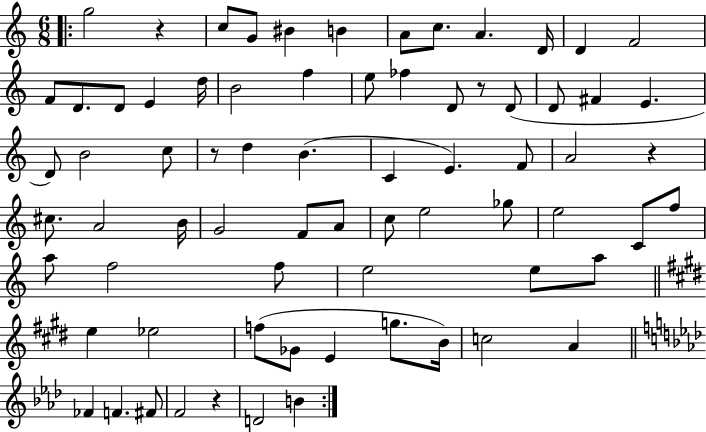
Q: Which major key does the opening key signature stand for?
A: C major